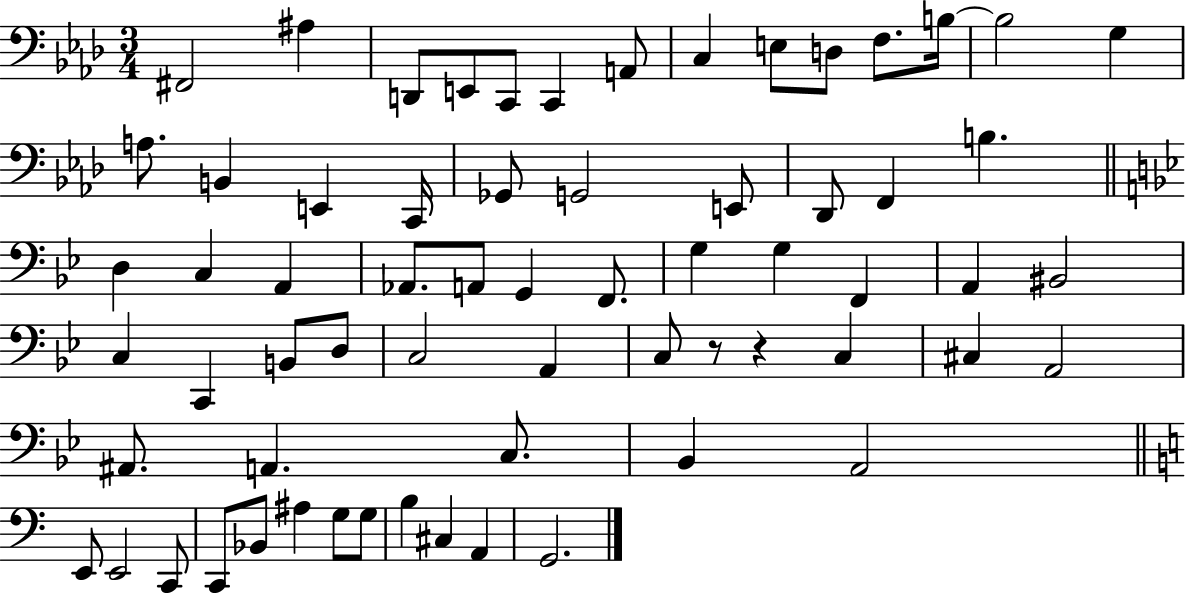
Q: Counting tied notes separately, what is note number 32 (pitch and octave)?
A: G3